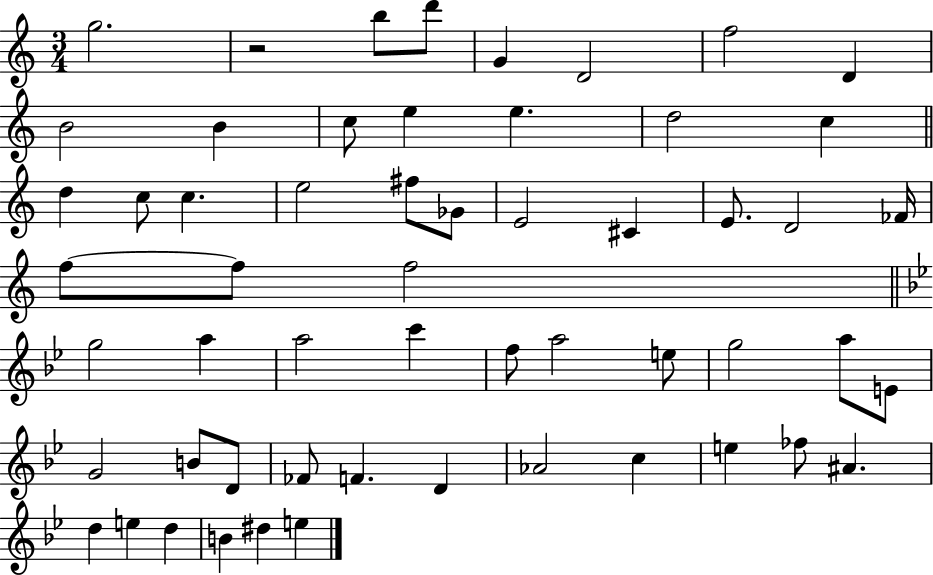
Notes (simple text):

G5/h. R/h B5/e D6/e G4/q D4/h F5/h D4/q B4/h B4/q C5/e E5/q E5/q. D5/h C5/q D5/q C5/e C5/q. E5/h F#5/e Gb4/e E4/h C#4/q E4/e. D4/h Fb4/s F5/e F5/e F5/h G5/h A5/q A5/h C6/q F5/e A5/h E5/e G5/h A5/e E4/e G4/h B4/e D4/e Fb4/e F4/q. D4/q Ab4/h C5/q E5/q Fb5/e A#4/q. D5/q E5/q D5/q B4/q D#5/q E5/q